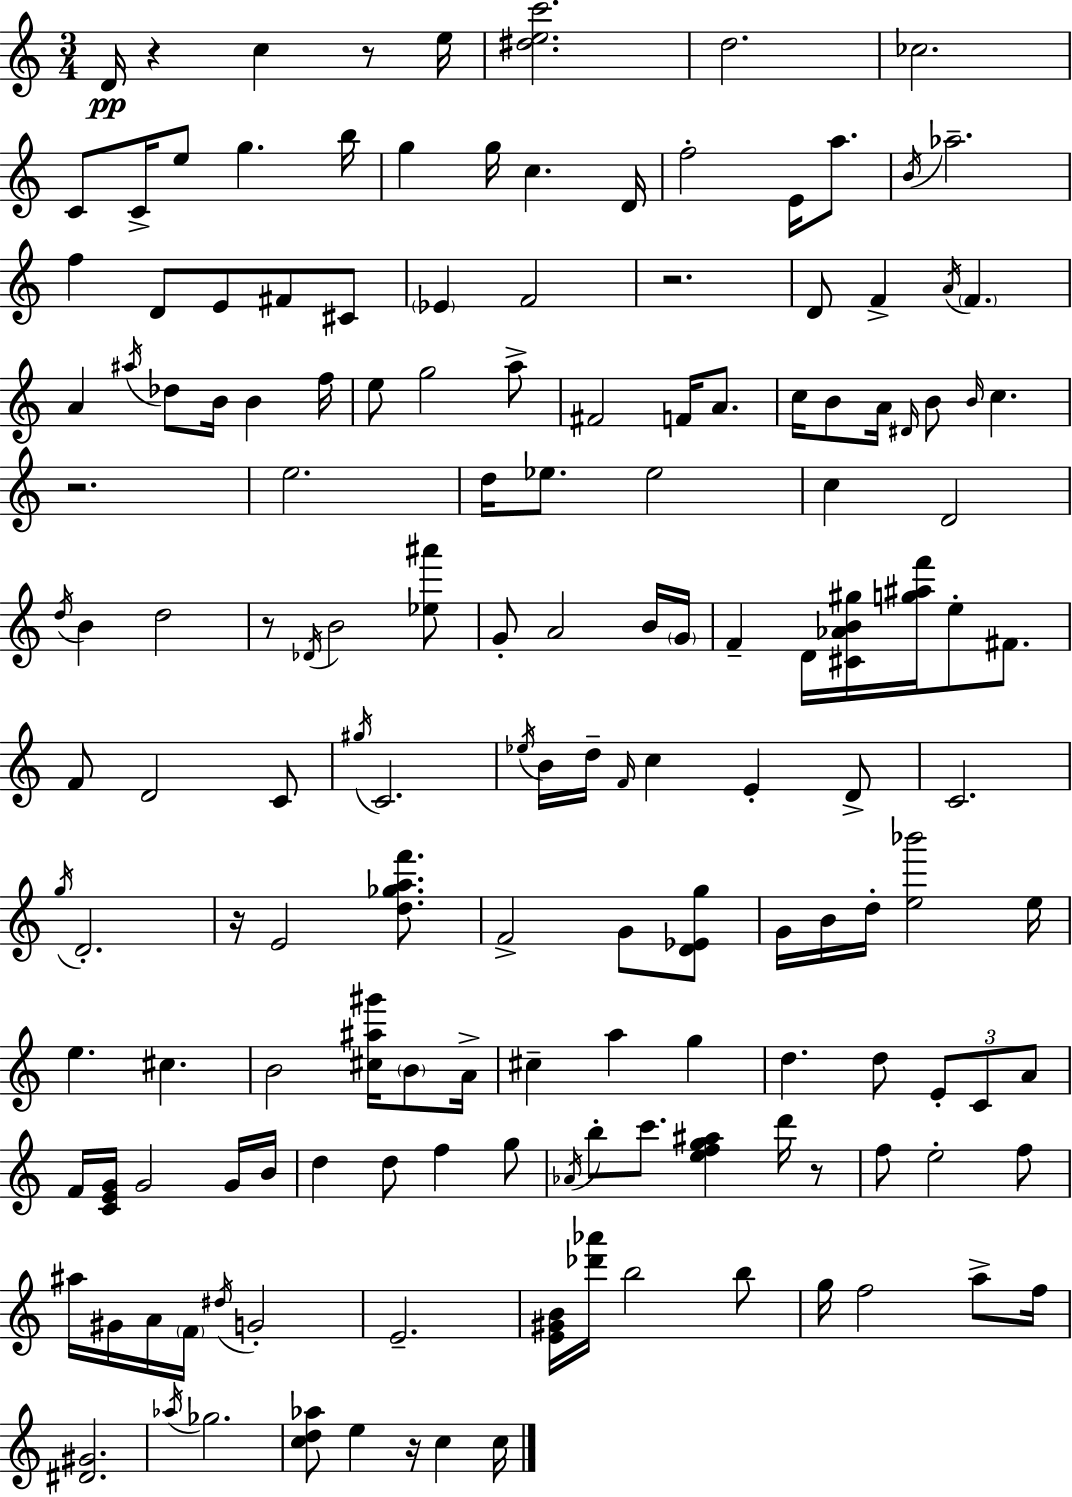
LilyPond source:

{
  \clef treble
  \numericTimeSignature
  \time 3/4
  \key c \major
  d'16\pp r4 c''4 r8 e''16 | <dis'' e'' c'''>2. | d''2. | ces''2. | \break c'8 c'16-> e''8 g''4. b''16 | g''4 g''16 c''4. d'16 | f''2-. e'16 a''8. | \acciaccatura { b'16 } aes''2.-- | \break f''4 d'8 e'8 fis'8 cis'8 | \parenthesize ees'4 f'2 | r2. | d'8 f'4-> \acciaccatura { a'16 } \parenthesize f'4. | \break a'4 \acciaccatura { ais''16 } des''8 b'16 b'4 f''16 | e''8 g''2 a''8-> | fis'2 f'16 a'8. | c''16 b'8 a'16 \grace { dis'16 } b'8 \grace { b'16 } c''4. | \break r2. | e''2. | d''16 ees''8. ees''2 | c''4 d'2 | \break \acciaccatura { d''16 } b'4 d''2 | r8 \acciaccatura { des'16 } b'2 <ees'' ais'''>8 | g'8-. a'2 b'16 \parenthesize g'16 | f'4-- d'16 <cis' aes' b' gis''>16 <g'' ais'' f'''>16 e''8-. fis'8. | \break f'8 d'2 c'8 | \acciaccatura { gis''16 } c'2. | \acciaccatura { ees''16 } b'16 d''16-- \grace { f'16 } c''4 e'4-. d'8-> | c'2. | \break \acciaccatura { g''16 } d'2.-. | r16 e'2 <d'' ges'' a'' f'''>8. | f'2-> g'8 <d' ees' g''>8 | g'16 b'16 d''16-. <e'' bes'''>2 e''16 | \break e''4. cis''4. | b'2 <cis'' ais'' gis'''>16 \parenthesize b'8 a'16-> | cis''4-- a''4 g''4 | d''4. d''8 \tuplet 3/2 { e'8-. c'8 a'8 } | \break f'16 <c' e' g'>16 g'2 g'16 b'16 | d''4 d''8 f''4 g''8 | \acciaccatura { aes'16 } b''8-. c'''8. <e'' f'' g'' ais''>4 d'''16 r8 | f''8 e''2-. f''8 | \break ais''16 gis'16 a'16 \parenthesize f'16 \acciaccatura { dis''16 } g'2-. | e'2.-- | <e' gis' b'>16 <des''' aes'''>16 b''2 b''8 | g''16 f''2 a''8-> f''16 | \break <dis' gis'>2. | \acciaccatura { aes''16 } ges''2. | <c'' d'' aes''>8 e''4 r16 c''4 c''16 | \bar "|."
}